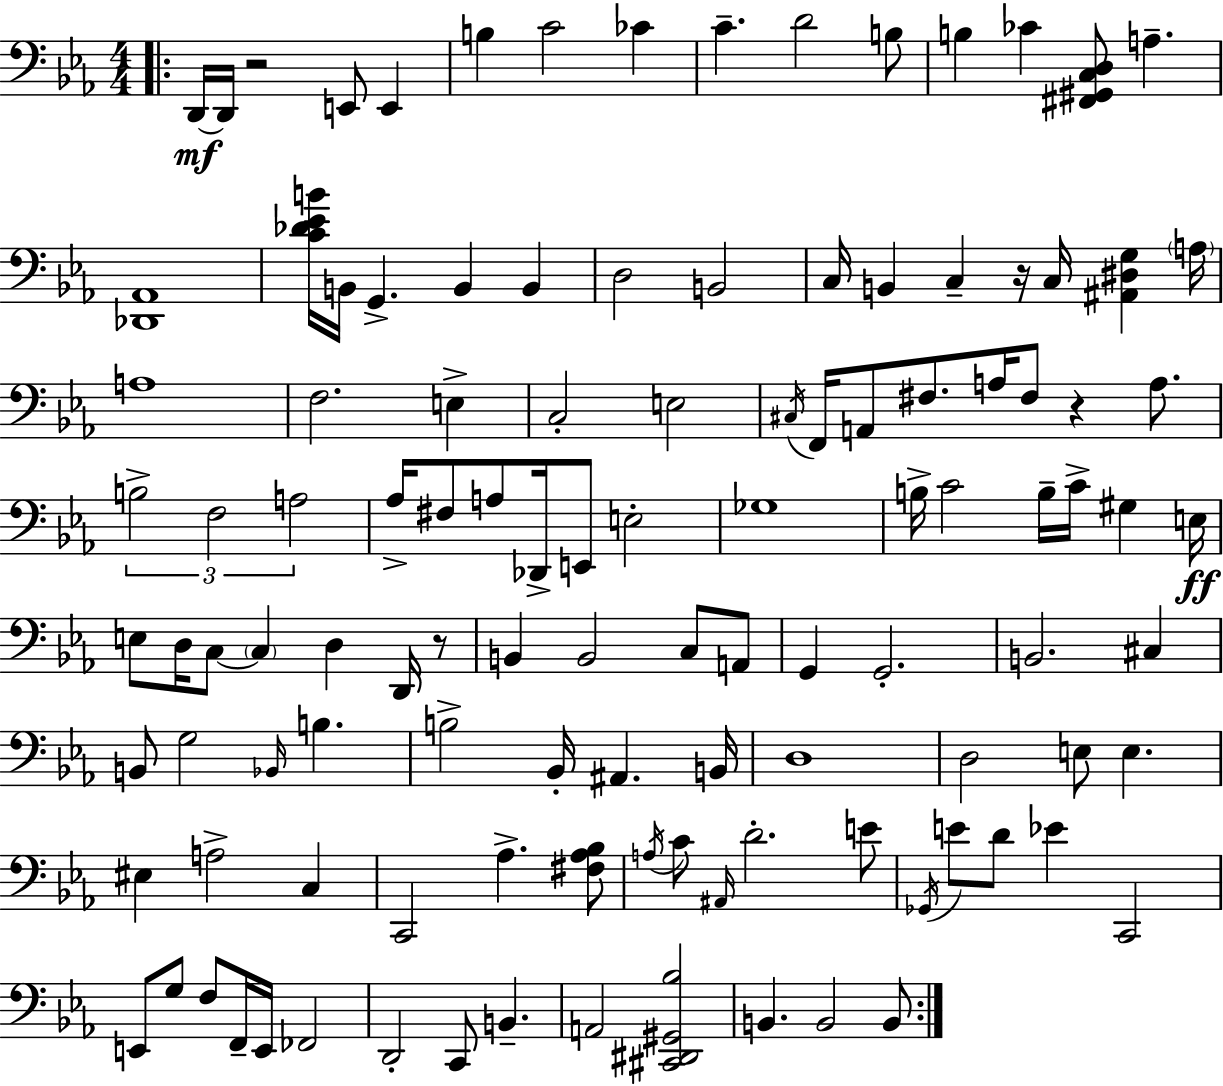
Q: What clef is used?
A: bass